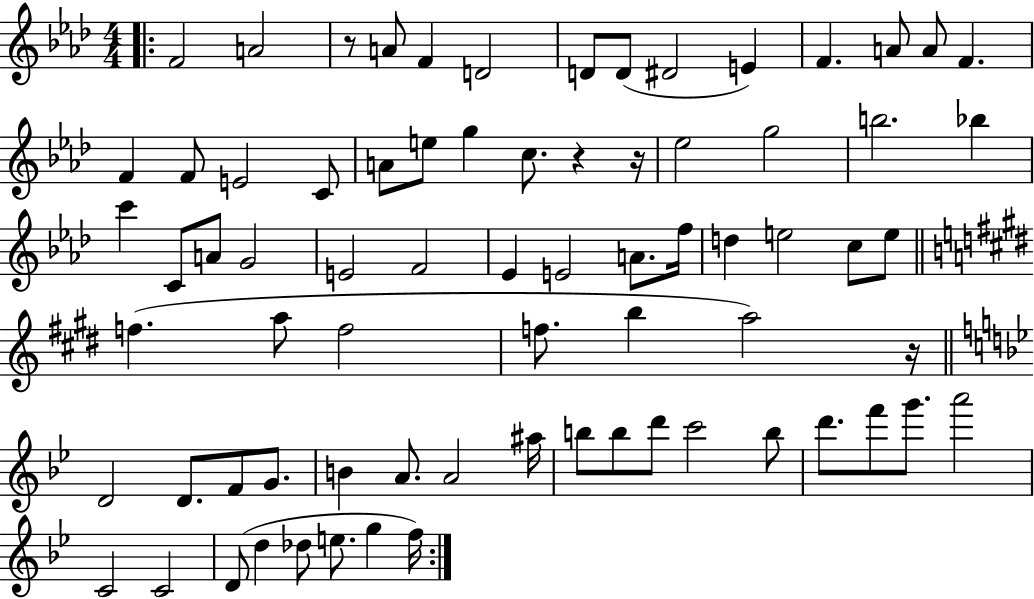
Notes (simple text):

F4/h A4/h R/e A4/e F4/q D4/h D4/e D4/e D#4/h E4/q F4/q. A4/e A4/e F4/q. F4/q F4/e E4/h C4/e A4/e E5/e G5/q C5/e. R/q R/s Eb5/h G5/h B5/h. Bb5/q C6/q C4/e A4/e G4/h E4/h F4/h Eb4/q E4/h A4/e. F5/s D5/q E5/h C5/e E5/e F5/q. A5/e F5/h F5/e. B5/q A5/h R/s D4/h D4/e. F4/e G4/e. B4/q A4/e. A4/h A#5/s B5/e B5/e D6/e C6/h B5/e D6/e. F6/e G6/e. A6/h C4/h C4/h D4/e D5/q Db5/e E5/e. G5/q F5/s